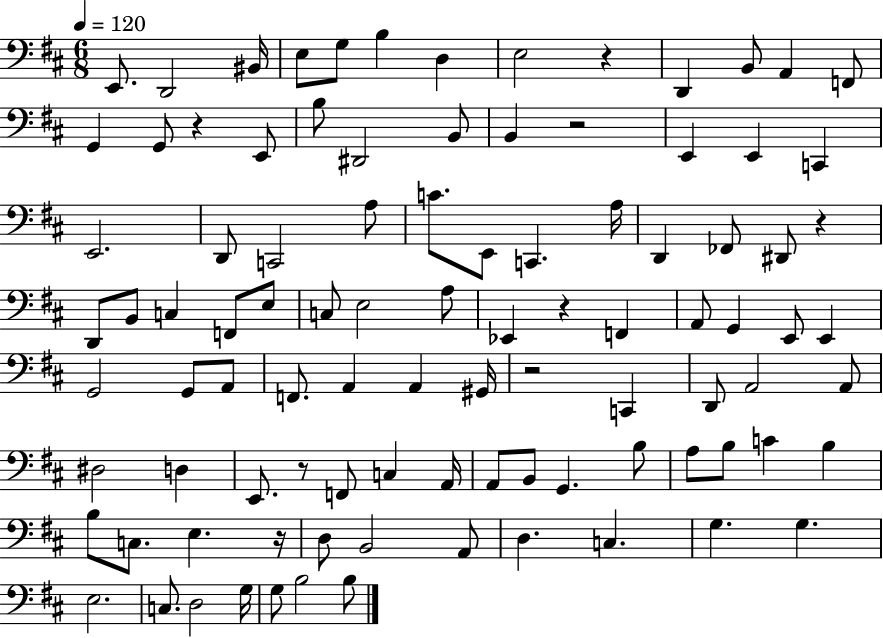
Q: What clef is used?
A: bass